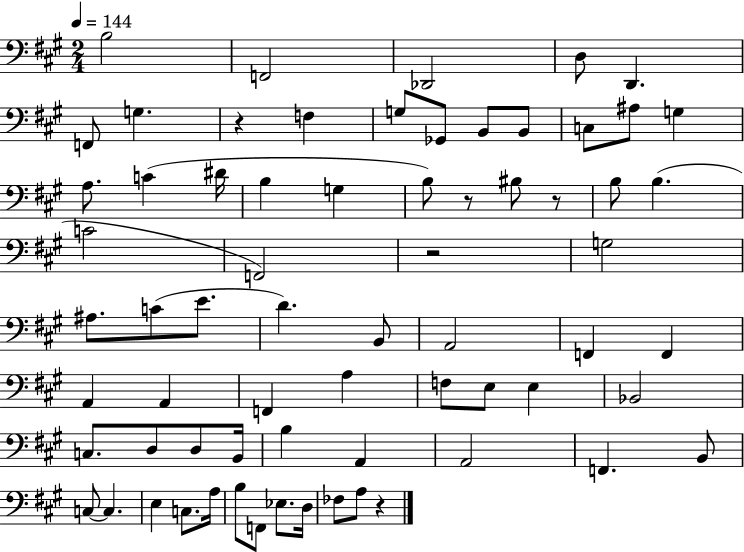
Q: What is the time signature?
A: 2/4